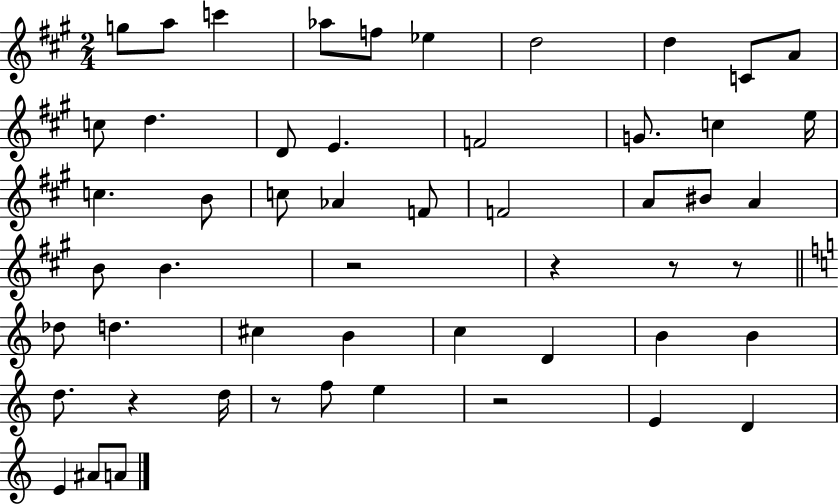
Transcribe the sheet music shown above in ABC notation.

X:1
T:
M:2/4
L:1/8
K:A
=g a =c'2 | _a =f _e2 | d4 | d2 =C A |
=c d3 | D E3 | =F4 | =G3/2 =c2 e/2 |
=c3 B | =c _A2 =F | =F4 | A ^B A2 |
B B3 | z4 | z2 z z ||
K:C
_d =d3 | ^c2 B2 | c2 D2 | B2 B2 |
d3/2 z2 d/2 | z f e2 | z4 | E2 D2 |
E2 ^A =A |]